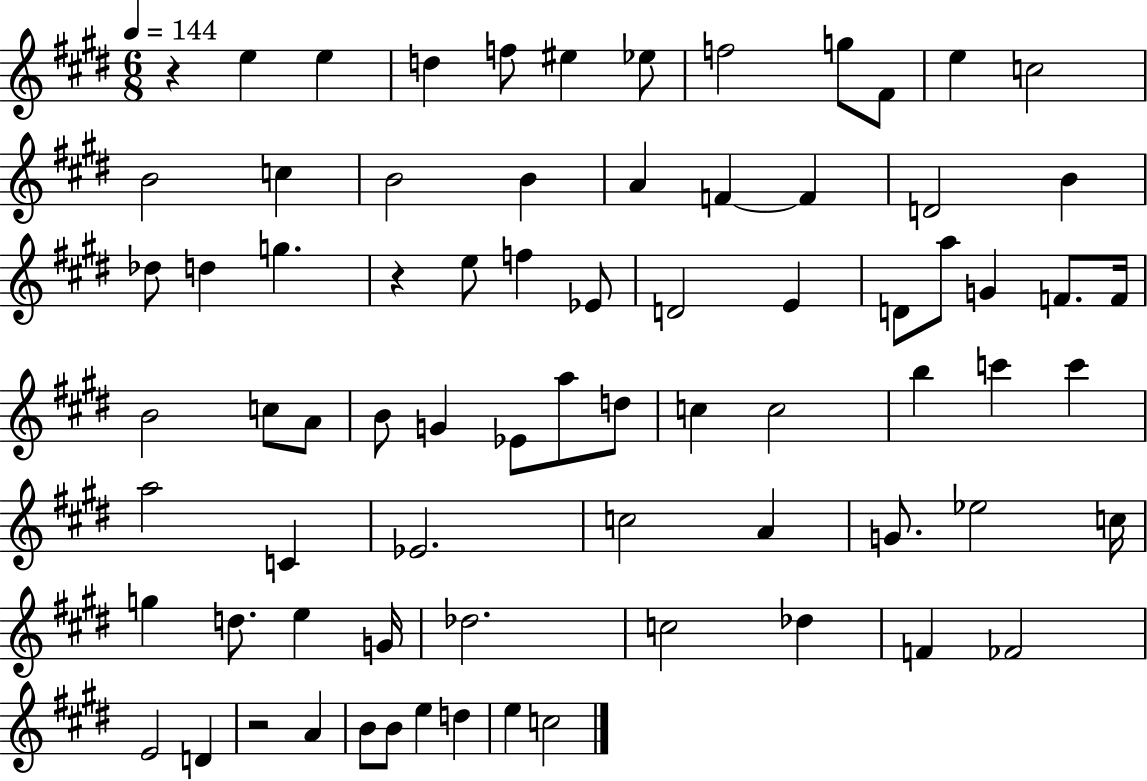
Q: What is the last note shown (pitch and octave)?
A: C5